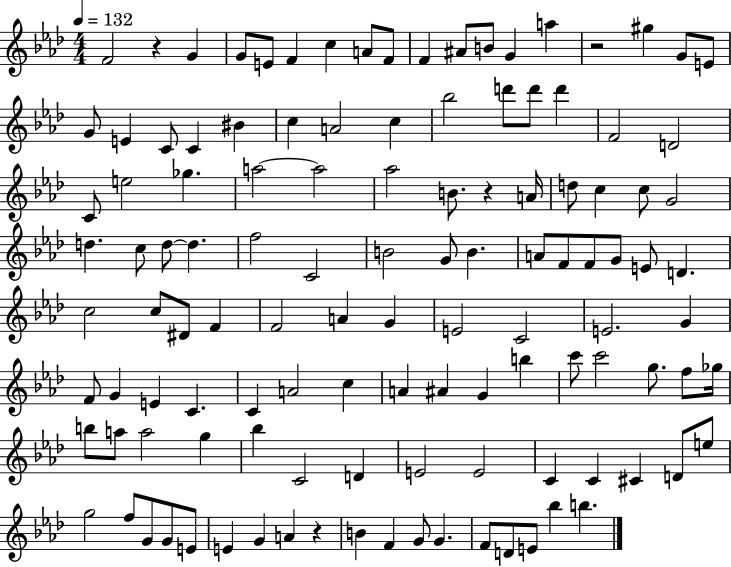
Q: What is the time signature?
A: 4/4